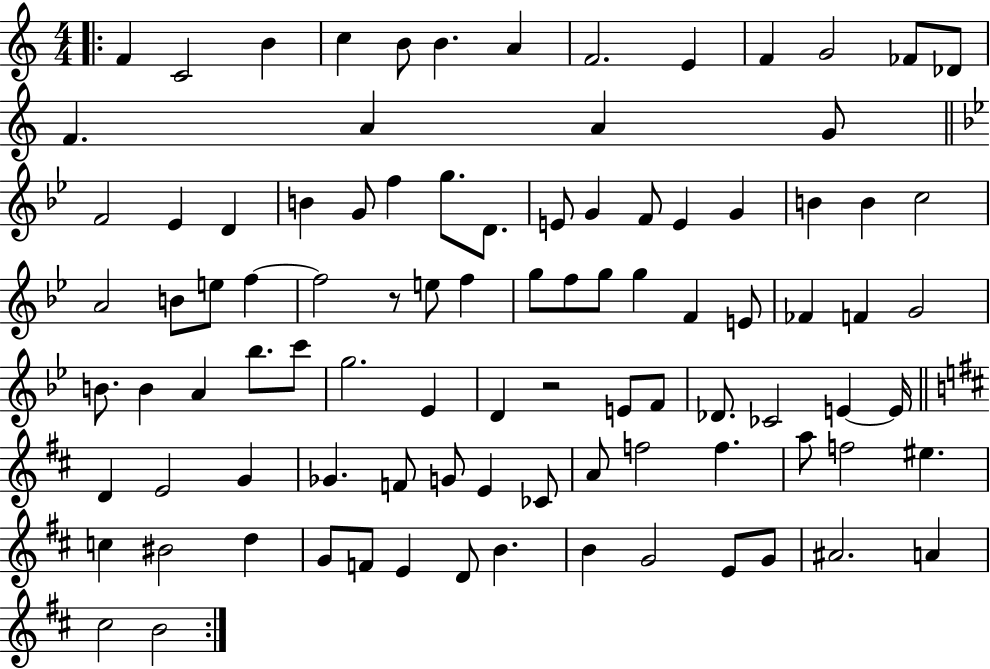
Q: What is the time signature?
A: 4/4